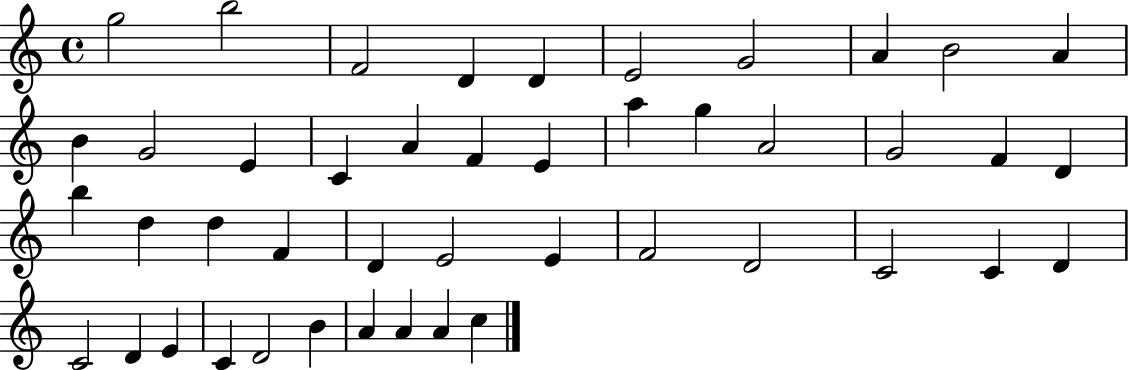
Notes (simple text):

G5/h B5/h F4/h D4/q D4/q E4/h G4/h A4/q B4/h A4/q B4/q G4/h E4/q C4/q A4/q F4/q E4/q A5/q G5/q A4/h G4/h F4/q D4/q B5/q D5/q D5/q F4/q D4/q E4/h E4/q F4/h D4/h C4/h C4/q D4/q C4/h D4/q E4/q C4/q D4/h B4/q A4/q A4/q A4/q C5/q